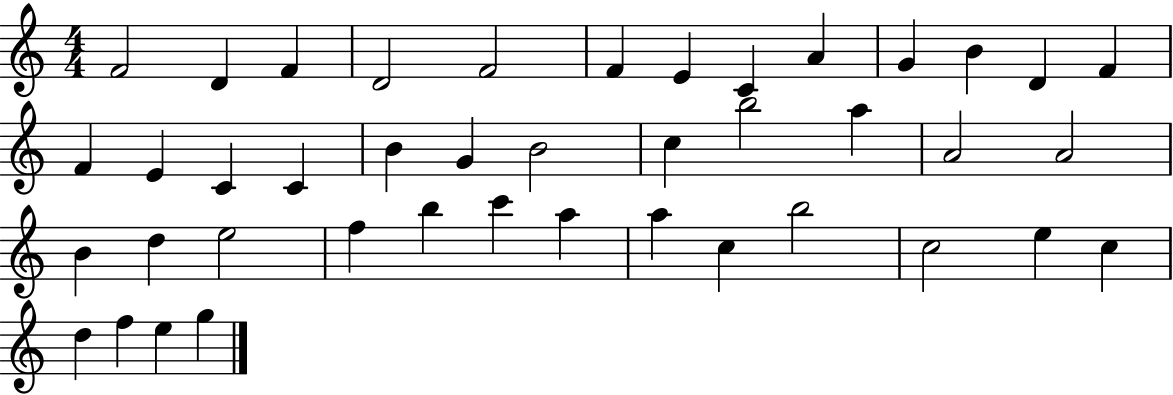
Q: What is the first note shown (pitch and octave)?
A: F4